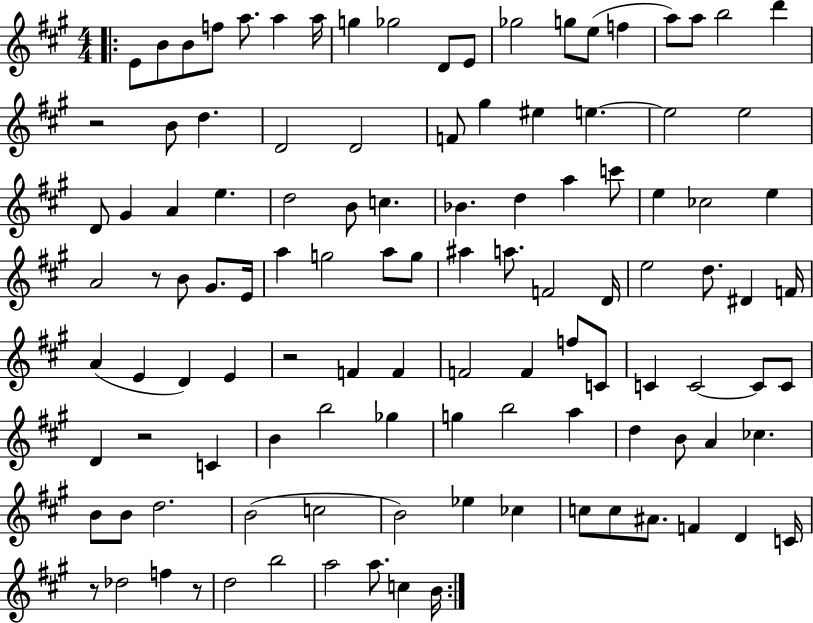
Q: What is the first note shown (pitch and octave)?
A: E4